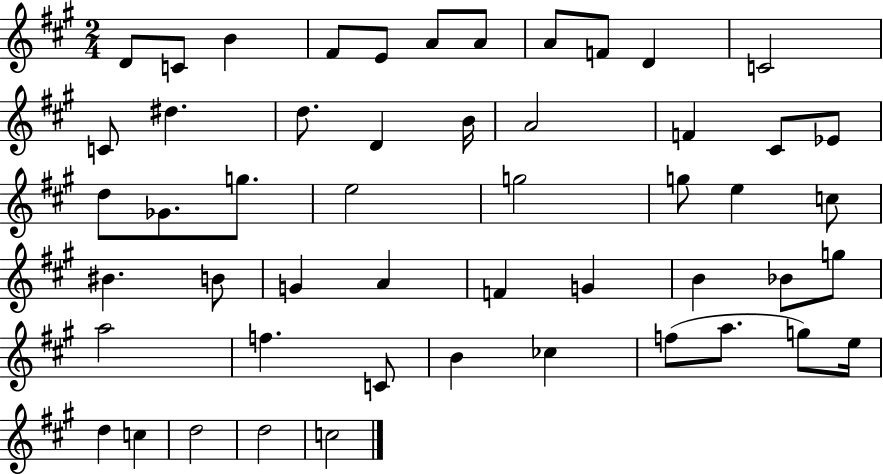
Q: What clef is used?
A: treble